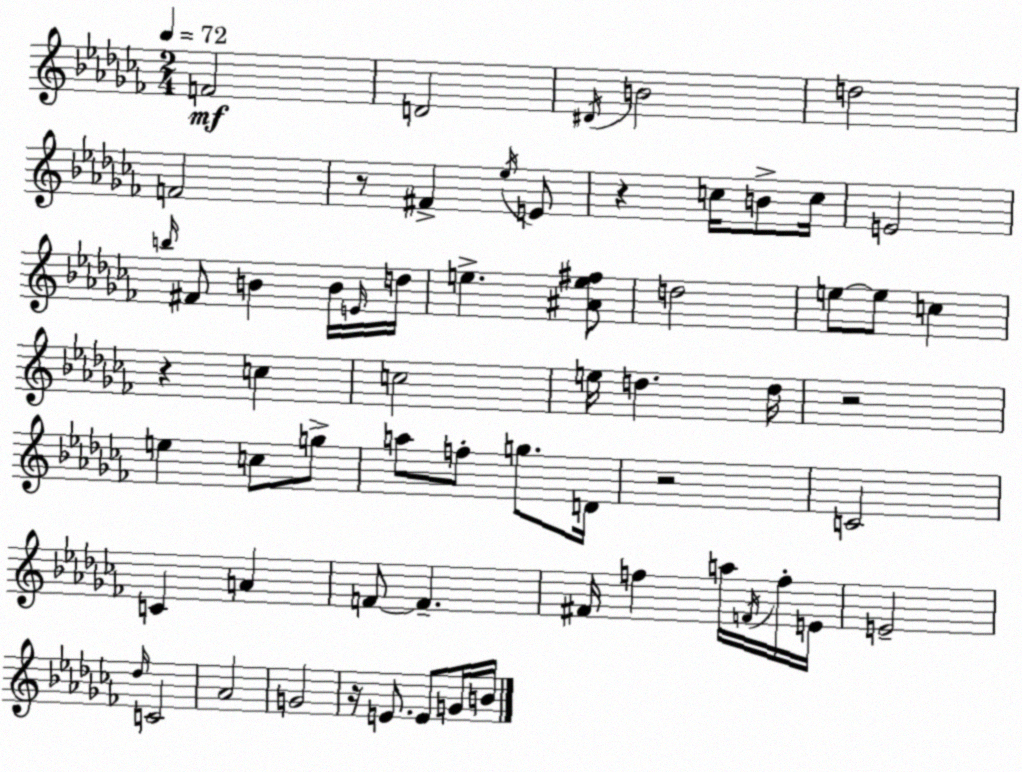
X:1
T:
M:2/4
L:1/8
Q:1/4=72
K:Abm
!mf!=F4 | =D4 | {/^D/2} =B4 | =d4 |
=F4 | z !accent!^F2 {/e/2} =E | z2 =c/2 !accent!=B =c/2 | =E4 |
{=b/2} ^F =B2 =B/2 {=E/2} =d/2 | !accent!=e3 [^A=e^f] | =d4 | =e- =e =c2 |
z2 =c2 | =c4 | =e/2 =d3 =d/2 | z4 |
=e2 =c !accent!=g | =a .=f =g3/2 =D/2 | z4 | =C4 |
=C2 =A2 | =F- !tenuto!=F3 | ^F/2 =f2 =a/2 {/=F/2} .=f/2 =E/2 | !tenuto!=E4 |
{d/2} =C4 | A4 | =G4 | z/2 =E3/2 =E =G/2 =B/2 |]